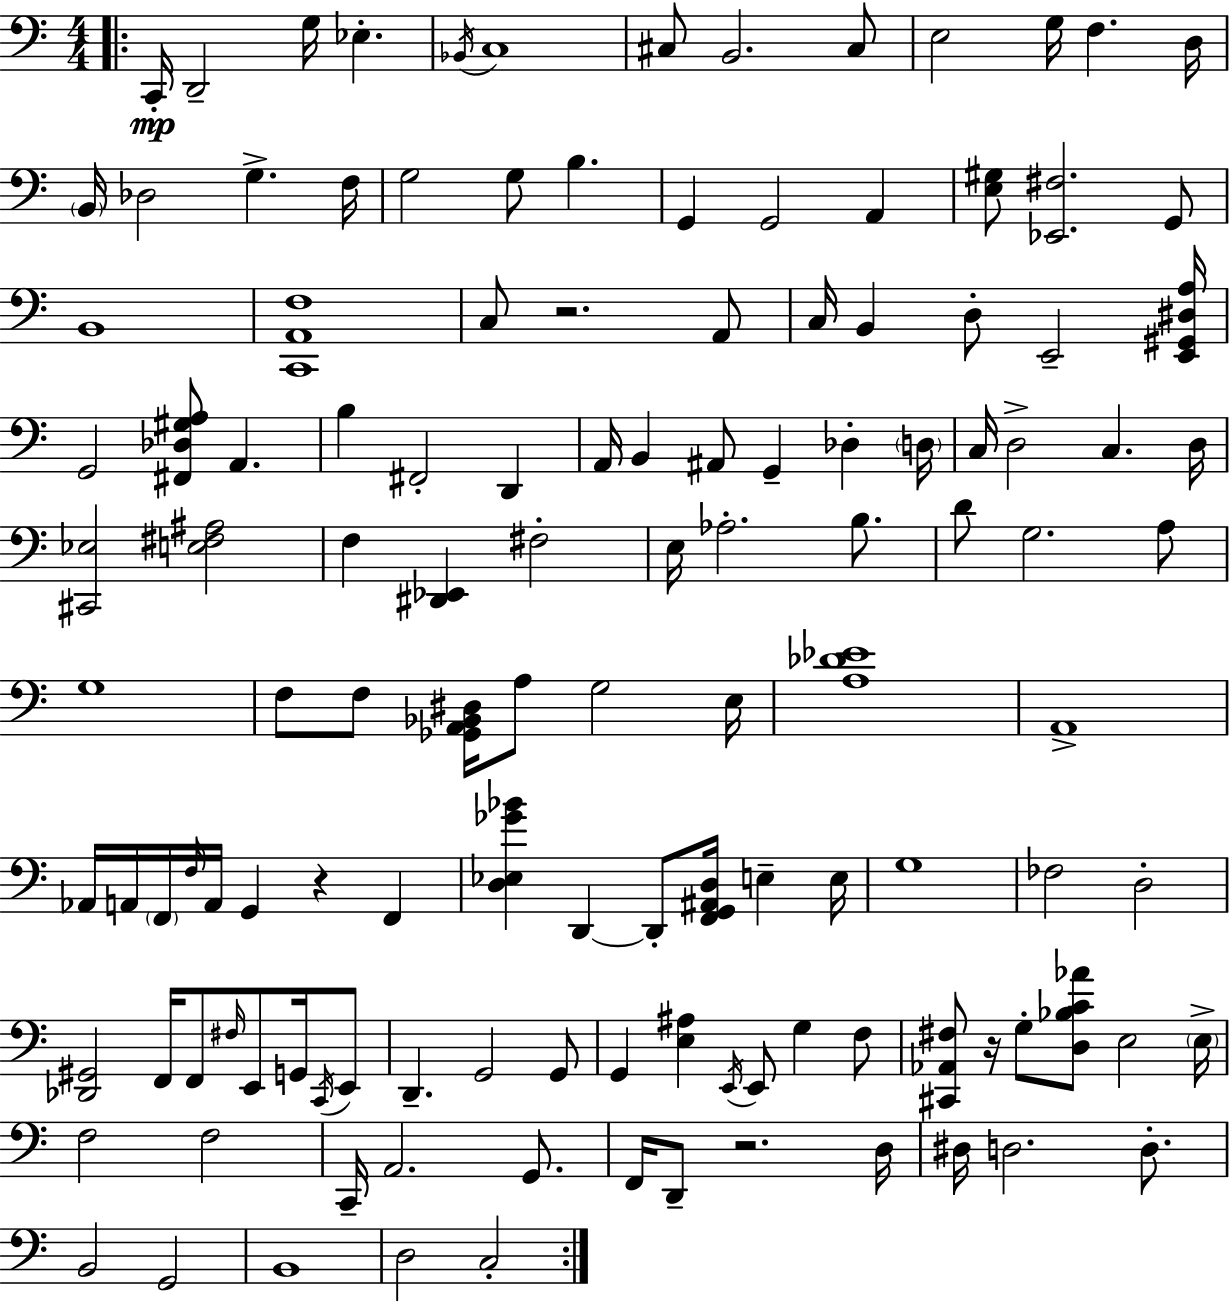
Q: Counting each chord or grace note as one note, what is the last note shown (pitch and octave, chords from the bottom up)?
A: C3